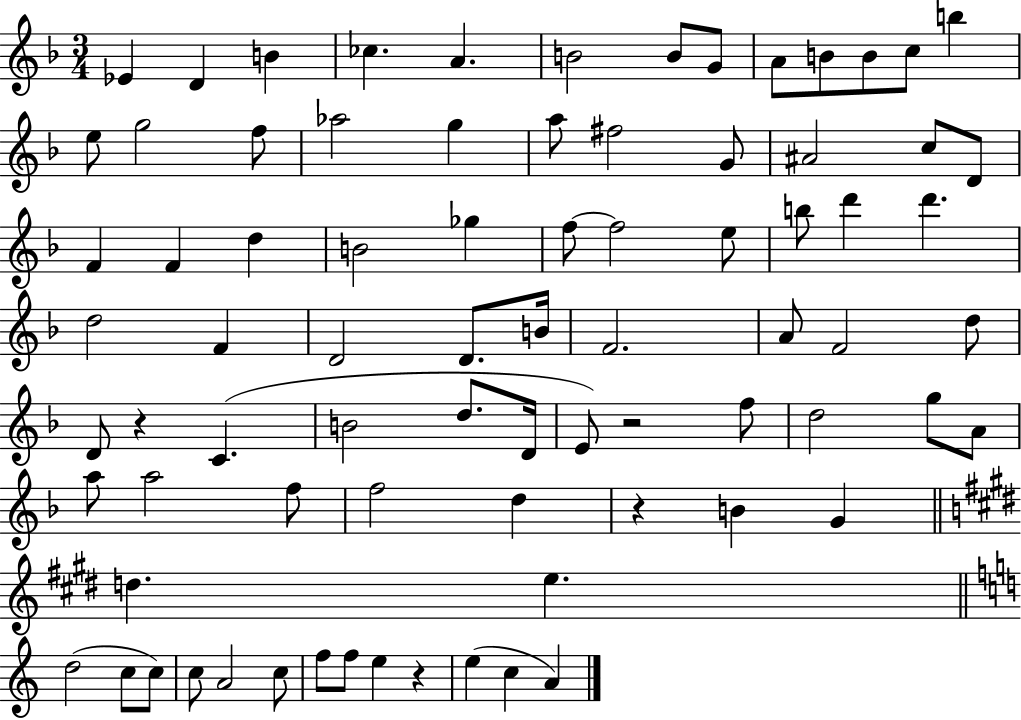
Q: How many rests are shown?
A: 4